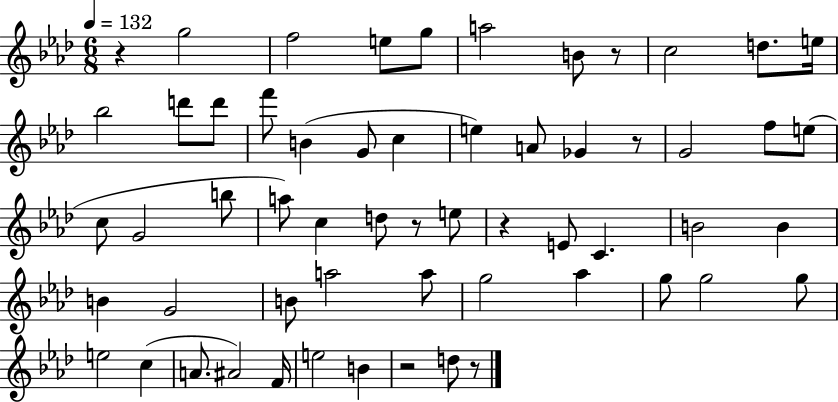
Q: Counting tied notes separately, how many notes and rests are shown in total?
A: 58